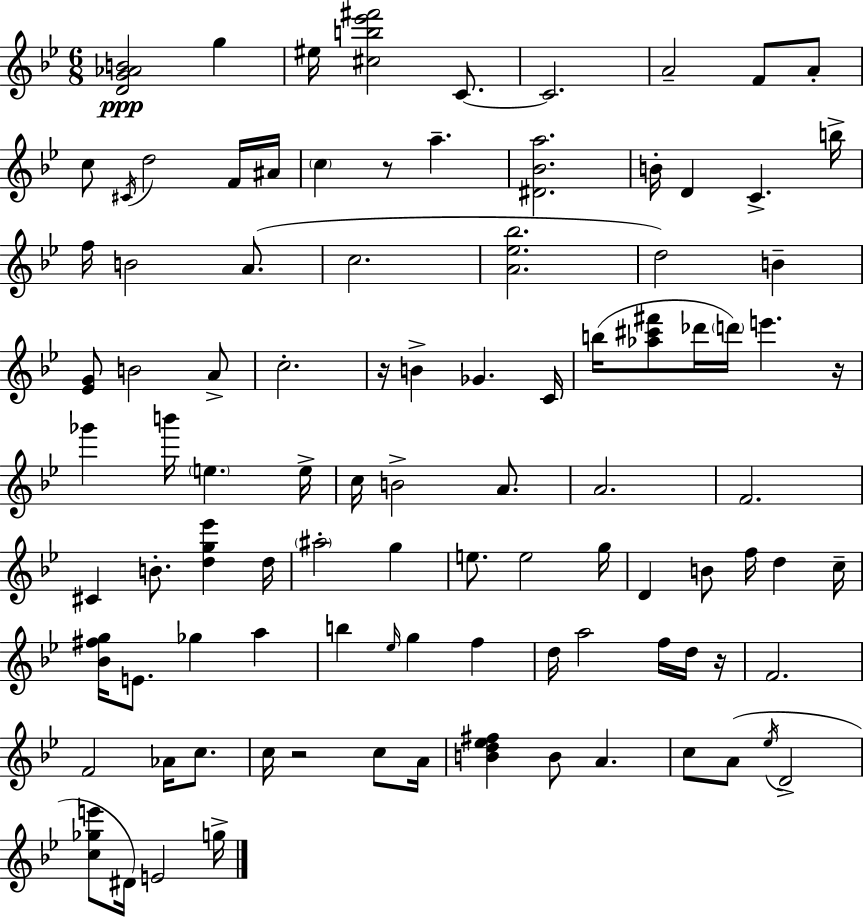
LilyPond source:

{
  \clef treble
  \numericTimeSignature
  \time 6/8
  \key g \minor
  <d' g' aes' b'>2\ppp g''4 | eis''16 <cis'' b'' ees''' fis'''>2 c'8.~ | c'2. | a'2-- f'8 a'8-. | \break c''8 \acciaccatura { cis'16 } d''2 f'16 ais'16 | \parenthesize c''4 r8 a''4.-- | <dis' bes' a''>2. | b'16-. d'4 c'4.-> b''16-> | \break f''16 b'2 a'8.( | c''2. | <a' ees'' bes''>2. | d''2) b'4-- | \break <ees' g'>8 b'2 a'8-> | c''2.-. | r16 b'4-> ges'4. c'16 | b''16( <aes'' cis''' fis'''>8 des'''16 \parenthesize d'''16) e'''4. r16 | \break ges'''4 b'''16 \parenthesize e''4. e''16-> | c''16 b'2-> a'8. | a'2. | f'2. | \break cis'4 b'8.-. <d'' g'' ees'''>4 d''16 | \parenthesize ais''2-. g''4 | e''8. e''2 g''16 | d'4 b'8 f''16 d''4 c''16-- | \break <bes' fis'' g''>16 e'8. ges''4 a''4 | b''4 \grace { ees''16 } g''4 f''4 | d''16 a''2 f''16 d''16 r16 | f'2. | \break f'2 aes'16 c''8. | c''16 r2 c''8 a'16 | <b' d'' ees'' fis''>4 b'8 a'4. | c''8 a'8( \acciaccatura { ees''16 } d'2-> | \break <c'' ges'' e'''>8 dis'16) e'2 g''16-> | \bar "|."
}